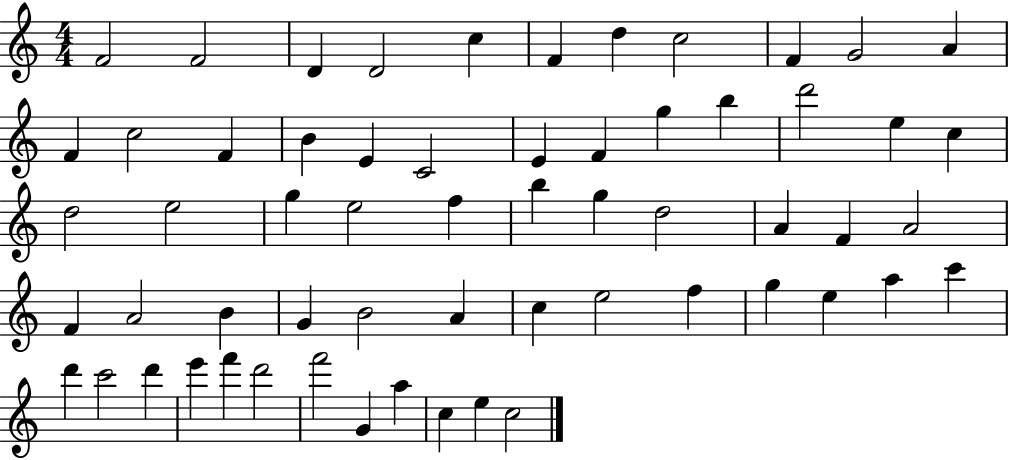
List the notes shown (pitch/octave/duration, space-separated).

F4/h F4/h D4/q D4/h C5/q F4/q D5/q C5/h F4/q G4/h A4/q F4/q C5/h F4/q B4/q E4/q C4/h E4/q F4/q G5/q B5/q D6/h E5/q C5/q D5/h E5/h G5/q E5/h F5/q B5/q G5/q D5/h A4/q F4/q A4/h F4/q A4/h B4/q G4/q B4/h A4/q C5/q E5/h F5/q G5/q E5/q A5/q C6/q D6/q C6/h D6/q E6/q F6/q D6/h F6/h G4/q A5/q C5/q E5/q C5/h